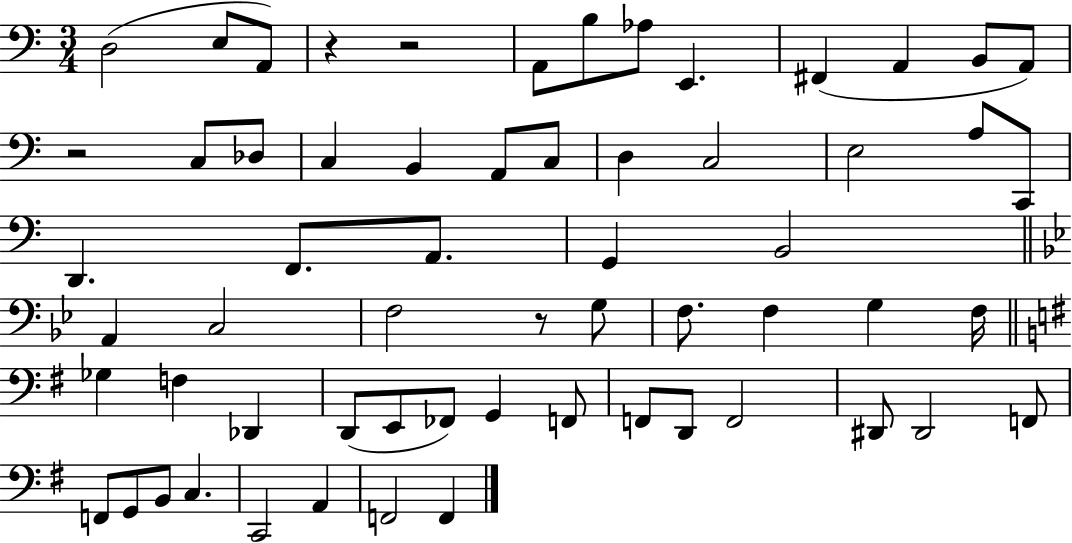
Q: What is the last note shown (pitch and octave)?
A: F2